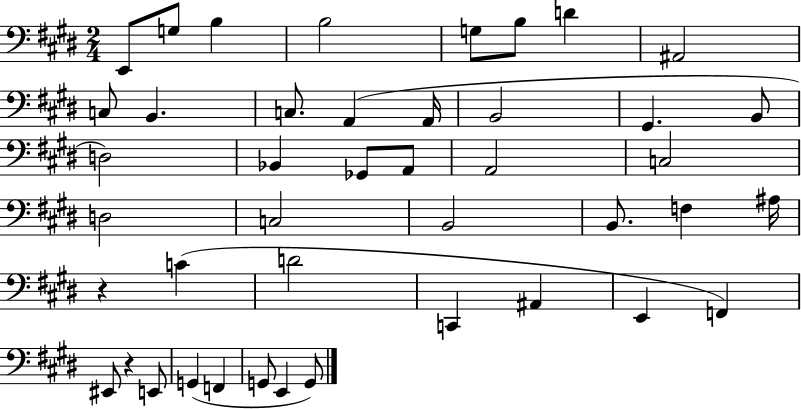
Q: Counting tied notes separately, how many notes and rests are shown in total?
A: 43